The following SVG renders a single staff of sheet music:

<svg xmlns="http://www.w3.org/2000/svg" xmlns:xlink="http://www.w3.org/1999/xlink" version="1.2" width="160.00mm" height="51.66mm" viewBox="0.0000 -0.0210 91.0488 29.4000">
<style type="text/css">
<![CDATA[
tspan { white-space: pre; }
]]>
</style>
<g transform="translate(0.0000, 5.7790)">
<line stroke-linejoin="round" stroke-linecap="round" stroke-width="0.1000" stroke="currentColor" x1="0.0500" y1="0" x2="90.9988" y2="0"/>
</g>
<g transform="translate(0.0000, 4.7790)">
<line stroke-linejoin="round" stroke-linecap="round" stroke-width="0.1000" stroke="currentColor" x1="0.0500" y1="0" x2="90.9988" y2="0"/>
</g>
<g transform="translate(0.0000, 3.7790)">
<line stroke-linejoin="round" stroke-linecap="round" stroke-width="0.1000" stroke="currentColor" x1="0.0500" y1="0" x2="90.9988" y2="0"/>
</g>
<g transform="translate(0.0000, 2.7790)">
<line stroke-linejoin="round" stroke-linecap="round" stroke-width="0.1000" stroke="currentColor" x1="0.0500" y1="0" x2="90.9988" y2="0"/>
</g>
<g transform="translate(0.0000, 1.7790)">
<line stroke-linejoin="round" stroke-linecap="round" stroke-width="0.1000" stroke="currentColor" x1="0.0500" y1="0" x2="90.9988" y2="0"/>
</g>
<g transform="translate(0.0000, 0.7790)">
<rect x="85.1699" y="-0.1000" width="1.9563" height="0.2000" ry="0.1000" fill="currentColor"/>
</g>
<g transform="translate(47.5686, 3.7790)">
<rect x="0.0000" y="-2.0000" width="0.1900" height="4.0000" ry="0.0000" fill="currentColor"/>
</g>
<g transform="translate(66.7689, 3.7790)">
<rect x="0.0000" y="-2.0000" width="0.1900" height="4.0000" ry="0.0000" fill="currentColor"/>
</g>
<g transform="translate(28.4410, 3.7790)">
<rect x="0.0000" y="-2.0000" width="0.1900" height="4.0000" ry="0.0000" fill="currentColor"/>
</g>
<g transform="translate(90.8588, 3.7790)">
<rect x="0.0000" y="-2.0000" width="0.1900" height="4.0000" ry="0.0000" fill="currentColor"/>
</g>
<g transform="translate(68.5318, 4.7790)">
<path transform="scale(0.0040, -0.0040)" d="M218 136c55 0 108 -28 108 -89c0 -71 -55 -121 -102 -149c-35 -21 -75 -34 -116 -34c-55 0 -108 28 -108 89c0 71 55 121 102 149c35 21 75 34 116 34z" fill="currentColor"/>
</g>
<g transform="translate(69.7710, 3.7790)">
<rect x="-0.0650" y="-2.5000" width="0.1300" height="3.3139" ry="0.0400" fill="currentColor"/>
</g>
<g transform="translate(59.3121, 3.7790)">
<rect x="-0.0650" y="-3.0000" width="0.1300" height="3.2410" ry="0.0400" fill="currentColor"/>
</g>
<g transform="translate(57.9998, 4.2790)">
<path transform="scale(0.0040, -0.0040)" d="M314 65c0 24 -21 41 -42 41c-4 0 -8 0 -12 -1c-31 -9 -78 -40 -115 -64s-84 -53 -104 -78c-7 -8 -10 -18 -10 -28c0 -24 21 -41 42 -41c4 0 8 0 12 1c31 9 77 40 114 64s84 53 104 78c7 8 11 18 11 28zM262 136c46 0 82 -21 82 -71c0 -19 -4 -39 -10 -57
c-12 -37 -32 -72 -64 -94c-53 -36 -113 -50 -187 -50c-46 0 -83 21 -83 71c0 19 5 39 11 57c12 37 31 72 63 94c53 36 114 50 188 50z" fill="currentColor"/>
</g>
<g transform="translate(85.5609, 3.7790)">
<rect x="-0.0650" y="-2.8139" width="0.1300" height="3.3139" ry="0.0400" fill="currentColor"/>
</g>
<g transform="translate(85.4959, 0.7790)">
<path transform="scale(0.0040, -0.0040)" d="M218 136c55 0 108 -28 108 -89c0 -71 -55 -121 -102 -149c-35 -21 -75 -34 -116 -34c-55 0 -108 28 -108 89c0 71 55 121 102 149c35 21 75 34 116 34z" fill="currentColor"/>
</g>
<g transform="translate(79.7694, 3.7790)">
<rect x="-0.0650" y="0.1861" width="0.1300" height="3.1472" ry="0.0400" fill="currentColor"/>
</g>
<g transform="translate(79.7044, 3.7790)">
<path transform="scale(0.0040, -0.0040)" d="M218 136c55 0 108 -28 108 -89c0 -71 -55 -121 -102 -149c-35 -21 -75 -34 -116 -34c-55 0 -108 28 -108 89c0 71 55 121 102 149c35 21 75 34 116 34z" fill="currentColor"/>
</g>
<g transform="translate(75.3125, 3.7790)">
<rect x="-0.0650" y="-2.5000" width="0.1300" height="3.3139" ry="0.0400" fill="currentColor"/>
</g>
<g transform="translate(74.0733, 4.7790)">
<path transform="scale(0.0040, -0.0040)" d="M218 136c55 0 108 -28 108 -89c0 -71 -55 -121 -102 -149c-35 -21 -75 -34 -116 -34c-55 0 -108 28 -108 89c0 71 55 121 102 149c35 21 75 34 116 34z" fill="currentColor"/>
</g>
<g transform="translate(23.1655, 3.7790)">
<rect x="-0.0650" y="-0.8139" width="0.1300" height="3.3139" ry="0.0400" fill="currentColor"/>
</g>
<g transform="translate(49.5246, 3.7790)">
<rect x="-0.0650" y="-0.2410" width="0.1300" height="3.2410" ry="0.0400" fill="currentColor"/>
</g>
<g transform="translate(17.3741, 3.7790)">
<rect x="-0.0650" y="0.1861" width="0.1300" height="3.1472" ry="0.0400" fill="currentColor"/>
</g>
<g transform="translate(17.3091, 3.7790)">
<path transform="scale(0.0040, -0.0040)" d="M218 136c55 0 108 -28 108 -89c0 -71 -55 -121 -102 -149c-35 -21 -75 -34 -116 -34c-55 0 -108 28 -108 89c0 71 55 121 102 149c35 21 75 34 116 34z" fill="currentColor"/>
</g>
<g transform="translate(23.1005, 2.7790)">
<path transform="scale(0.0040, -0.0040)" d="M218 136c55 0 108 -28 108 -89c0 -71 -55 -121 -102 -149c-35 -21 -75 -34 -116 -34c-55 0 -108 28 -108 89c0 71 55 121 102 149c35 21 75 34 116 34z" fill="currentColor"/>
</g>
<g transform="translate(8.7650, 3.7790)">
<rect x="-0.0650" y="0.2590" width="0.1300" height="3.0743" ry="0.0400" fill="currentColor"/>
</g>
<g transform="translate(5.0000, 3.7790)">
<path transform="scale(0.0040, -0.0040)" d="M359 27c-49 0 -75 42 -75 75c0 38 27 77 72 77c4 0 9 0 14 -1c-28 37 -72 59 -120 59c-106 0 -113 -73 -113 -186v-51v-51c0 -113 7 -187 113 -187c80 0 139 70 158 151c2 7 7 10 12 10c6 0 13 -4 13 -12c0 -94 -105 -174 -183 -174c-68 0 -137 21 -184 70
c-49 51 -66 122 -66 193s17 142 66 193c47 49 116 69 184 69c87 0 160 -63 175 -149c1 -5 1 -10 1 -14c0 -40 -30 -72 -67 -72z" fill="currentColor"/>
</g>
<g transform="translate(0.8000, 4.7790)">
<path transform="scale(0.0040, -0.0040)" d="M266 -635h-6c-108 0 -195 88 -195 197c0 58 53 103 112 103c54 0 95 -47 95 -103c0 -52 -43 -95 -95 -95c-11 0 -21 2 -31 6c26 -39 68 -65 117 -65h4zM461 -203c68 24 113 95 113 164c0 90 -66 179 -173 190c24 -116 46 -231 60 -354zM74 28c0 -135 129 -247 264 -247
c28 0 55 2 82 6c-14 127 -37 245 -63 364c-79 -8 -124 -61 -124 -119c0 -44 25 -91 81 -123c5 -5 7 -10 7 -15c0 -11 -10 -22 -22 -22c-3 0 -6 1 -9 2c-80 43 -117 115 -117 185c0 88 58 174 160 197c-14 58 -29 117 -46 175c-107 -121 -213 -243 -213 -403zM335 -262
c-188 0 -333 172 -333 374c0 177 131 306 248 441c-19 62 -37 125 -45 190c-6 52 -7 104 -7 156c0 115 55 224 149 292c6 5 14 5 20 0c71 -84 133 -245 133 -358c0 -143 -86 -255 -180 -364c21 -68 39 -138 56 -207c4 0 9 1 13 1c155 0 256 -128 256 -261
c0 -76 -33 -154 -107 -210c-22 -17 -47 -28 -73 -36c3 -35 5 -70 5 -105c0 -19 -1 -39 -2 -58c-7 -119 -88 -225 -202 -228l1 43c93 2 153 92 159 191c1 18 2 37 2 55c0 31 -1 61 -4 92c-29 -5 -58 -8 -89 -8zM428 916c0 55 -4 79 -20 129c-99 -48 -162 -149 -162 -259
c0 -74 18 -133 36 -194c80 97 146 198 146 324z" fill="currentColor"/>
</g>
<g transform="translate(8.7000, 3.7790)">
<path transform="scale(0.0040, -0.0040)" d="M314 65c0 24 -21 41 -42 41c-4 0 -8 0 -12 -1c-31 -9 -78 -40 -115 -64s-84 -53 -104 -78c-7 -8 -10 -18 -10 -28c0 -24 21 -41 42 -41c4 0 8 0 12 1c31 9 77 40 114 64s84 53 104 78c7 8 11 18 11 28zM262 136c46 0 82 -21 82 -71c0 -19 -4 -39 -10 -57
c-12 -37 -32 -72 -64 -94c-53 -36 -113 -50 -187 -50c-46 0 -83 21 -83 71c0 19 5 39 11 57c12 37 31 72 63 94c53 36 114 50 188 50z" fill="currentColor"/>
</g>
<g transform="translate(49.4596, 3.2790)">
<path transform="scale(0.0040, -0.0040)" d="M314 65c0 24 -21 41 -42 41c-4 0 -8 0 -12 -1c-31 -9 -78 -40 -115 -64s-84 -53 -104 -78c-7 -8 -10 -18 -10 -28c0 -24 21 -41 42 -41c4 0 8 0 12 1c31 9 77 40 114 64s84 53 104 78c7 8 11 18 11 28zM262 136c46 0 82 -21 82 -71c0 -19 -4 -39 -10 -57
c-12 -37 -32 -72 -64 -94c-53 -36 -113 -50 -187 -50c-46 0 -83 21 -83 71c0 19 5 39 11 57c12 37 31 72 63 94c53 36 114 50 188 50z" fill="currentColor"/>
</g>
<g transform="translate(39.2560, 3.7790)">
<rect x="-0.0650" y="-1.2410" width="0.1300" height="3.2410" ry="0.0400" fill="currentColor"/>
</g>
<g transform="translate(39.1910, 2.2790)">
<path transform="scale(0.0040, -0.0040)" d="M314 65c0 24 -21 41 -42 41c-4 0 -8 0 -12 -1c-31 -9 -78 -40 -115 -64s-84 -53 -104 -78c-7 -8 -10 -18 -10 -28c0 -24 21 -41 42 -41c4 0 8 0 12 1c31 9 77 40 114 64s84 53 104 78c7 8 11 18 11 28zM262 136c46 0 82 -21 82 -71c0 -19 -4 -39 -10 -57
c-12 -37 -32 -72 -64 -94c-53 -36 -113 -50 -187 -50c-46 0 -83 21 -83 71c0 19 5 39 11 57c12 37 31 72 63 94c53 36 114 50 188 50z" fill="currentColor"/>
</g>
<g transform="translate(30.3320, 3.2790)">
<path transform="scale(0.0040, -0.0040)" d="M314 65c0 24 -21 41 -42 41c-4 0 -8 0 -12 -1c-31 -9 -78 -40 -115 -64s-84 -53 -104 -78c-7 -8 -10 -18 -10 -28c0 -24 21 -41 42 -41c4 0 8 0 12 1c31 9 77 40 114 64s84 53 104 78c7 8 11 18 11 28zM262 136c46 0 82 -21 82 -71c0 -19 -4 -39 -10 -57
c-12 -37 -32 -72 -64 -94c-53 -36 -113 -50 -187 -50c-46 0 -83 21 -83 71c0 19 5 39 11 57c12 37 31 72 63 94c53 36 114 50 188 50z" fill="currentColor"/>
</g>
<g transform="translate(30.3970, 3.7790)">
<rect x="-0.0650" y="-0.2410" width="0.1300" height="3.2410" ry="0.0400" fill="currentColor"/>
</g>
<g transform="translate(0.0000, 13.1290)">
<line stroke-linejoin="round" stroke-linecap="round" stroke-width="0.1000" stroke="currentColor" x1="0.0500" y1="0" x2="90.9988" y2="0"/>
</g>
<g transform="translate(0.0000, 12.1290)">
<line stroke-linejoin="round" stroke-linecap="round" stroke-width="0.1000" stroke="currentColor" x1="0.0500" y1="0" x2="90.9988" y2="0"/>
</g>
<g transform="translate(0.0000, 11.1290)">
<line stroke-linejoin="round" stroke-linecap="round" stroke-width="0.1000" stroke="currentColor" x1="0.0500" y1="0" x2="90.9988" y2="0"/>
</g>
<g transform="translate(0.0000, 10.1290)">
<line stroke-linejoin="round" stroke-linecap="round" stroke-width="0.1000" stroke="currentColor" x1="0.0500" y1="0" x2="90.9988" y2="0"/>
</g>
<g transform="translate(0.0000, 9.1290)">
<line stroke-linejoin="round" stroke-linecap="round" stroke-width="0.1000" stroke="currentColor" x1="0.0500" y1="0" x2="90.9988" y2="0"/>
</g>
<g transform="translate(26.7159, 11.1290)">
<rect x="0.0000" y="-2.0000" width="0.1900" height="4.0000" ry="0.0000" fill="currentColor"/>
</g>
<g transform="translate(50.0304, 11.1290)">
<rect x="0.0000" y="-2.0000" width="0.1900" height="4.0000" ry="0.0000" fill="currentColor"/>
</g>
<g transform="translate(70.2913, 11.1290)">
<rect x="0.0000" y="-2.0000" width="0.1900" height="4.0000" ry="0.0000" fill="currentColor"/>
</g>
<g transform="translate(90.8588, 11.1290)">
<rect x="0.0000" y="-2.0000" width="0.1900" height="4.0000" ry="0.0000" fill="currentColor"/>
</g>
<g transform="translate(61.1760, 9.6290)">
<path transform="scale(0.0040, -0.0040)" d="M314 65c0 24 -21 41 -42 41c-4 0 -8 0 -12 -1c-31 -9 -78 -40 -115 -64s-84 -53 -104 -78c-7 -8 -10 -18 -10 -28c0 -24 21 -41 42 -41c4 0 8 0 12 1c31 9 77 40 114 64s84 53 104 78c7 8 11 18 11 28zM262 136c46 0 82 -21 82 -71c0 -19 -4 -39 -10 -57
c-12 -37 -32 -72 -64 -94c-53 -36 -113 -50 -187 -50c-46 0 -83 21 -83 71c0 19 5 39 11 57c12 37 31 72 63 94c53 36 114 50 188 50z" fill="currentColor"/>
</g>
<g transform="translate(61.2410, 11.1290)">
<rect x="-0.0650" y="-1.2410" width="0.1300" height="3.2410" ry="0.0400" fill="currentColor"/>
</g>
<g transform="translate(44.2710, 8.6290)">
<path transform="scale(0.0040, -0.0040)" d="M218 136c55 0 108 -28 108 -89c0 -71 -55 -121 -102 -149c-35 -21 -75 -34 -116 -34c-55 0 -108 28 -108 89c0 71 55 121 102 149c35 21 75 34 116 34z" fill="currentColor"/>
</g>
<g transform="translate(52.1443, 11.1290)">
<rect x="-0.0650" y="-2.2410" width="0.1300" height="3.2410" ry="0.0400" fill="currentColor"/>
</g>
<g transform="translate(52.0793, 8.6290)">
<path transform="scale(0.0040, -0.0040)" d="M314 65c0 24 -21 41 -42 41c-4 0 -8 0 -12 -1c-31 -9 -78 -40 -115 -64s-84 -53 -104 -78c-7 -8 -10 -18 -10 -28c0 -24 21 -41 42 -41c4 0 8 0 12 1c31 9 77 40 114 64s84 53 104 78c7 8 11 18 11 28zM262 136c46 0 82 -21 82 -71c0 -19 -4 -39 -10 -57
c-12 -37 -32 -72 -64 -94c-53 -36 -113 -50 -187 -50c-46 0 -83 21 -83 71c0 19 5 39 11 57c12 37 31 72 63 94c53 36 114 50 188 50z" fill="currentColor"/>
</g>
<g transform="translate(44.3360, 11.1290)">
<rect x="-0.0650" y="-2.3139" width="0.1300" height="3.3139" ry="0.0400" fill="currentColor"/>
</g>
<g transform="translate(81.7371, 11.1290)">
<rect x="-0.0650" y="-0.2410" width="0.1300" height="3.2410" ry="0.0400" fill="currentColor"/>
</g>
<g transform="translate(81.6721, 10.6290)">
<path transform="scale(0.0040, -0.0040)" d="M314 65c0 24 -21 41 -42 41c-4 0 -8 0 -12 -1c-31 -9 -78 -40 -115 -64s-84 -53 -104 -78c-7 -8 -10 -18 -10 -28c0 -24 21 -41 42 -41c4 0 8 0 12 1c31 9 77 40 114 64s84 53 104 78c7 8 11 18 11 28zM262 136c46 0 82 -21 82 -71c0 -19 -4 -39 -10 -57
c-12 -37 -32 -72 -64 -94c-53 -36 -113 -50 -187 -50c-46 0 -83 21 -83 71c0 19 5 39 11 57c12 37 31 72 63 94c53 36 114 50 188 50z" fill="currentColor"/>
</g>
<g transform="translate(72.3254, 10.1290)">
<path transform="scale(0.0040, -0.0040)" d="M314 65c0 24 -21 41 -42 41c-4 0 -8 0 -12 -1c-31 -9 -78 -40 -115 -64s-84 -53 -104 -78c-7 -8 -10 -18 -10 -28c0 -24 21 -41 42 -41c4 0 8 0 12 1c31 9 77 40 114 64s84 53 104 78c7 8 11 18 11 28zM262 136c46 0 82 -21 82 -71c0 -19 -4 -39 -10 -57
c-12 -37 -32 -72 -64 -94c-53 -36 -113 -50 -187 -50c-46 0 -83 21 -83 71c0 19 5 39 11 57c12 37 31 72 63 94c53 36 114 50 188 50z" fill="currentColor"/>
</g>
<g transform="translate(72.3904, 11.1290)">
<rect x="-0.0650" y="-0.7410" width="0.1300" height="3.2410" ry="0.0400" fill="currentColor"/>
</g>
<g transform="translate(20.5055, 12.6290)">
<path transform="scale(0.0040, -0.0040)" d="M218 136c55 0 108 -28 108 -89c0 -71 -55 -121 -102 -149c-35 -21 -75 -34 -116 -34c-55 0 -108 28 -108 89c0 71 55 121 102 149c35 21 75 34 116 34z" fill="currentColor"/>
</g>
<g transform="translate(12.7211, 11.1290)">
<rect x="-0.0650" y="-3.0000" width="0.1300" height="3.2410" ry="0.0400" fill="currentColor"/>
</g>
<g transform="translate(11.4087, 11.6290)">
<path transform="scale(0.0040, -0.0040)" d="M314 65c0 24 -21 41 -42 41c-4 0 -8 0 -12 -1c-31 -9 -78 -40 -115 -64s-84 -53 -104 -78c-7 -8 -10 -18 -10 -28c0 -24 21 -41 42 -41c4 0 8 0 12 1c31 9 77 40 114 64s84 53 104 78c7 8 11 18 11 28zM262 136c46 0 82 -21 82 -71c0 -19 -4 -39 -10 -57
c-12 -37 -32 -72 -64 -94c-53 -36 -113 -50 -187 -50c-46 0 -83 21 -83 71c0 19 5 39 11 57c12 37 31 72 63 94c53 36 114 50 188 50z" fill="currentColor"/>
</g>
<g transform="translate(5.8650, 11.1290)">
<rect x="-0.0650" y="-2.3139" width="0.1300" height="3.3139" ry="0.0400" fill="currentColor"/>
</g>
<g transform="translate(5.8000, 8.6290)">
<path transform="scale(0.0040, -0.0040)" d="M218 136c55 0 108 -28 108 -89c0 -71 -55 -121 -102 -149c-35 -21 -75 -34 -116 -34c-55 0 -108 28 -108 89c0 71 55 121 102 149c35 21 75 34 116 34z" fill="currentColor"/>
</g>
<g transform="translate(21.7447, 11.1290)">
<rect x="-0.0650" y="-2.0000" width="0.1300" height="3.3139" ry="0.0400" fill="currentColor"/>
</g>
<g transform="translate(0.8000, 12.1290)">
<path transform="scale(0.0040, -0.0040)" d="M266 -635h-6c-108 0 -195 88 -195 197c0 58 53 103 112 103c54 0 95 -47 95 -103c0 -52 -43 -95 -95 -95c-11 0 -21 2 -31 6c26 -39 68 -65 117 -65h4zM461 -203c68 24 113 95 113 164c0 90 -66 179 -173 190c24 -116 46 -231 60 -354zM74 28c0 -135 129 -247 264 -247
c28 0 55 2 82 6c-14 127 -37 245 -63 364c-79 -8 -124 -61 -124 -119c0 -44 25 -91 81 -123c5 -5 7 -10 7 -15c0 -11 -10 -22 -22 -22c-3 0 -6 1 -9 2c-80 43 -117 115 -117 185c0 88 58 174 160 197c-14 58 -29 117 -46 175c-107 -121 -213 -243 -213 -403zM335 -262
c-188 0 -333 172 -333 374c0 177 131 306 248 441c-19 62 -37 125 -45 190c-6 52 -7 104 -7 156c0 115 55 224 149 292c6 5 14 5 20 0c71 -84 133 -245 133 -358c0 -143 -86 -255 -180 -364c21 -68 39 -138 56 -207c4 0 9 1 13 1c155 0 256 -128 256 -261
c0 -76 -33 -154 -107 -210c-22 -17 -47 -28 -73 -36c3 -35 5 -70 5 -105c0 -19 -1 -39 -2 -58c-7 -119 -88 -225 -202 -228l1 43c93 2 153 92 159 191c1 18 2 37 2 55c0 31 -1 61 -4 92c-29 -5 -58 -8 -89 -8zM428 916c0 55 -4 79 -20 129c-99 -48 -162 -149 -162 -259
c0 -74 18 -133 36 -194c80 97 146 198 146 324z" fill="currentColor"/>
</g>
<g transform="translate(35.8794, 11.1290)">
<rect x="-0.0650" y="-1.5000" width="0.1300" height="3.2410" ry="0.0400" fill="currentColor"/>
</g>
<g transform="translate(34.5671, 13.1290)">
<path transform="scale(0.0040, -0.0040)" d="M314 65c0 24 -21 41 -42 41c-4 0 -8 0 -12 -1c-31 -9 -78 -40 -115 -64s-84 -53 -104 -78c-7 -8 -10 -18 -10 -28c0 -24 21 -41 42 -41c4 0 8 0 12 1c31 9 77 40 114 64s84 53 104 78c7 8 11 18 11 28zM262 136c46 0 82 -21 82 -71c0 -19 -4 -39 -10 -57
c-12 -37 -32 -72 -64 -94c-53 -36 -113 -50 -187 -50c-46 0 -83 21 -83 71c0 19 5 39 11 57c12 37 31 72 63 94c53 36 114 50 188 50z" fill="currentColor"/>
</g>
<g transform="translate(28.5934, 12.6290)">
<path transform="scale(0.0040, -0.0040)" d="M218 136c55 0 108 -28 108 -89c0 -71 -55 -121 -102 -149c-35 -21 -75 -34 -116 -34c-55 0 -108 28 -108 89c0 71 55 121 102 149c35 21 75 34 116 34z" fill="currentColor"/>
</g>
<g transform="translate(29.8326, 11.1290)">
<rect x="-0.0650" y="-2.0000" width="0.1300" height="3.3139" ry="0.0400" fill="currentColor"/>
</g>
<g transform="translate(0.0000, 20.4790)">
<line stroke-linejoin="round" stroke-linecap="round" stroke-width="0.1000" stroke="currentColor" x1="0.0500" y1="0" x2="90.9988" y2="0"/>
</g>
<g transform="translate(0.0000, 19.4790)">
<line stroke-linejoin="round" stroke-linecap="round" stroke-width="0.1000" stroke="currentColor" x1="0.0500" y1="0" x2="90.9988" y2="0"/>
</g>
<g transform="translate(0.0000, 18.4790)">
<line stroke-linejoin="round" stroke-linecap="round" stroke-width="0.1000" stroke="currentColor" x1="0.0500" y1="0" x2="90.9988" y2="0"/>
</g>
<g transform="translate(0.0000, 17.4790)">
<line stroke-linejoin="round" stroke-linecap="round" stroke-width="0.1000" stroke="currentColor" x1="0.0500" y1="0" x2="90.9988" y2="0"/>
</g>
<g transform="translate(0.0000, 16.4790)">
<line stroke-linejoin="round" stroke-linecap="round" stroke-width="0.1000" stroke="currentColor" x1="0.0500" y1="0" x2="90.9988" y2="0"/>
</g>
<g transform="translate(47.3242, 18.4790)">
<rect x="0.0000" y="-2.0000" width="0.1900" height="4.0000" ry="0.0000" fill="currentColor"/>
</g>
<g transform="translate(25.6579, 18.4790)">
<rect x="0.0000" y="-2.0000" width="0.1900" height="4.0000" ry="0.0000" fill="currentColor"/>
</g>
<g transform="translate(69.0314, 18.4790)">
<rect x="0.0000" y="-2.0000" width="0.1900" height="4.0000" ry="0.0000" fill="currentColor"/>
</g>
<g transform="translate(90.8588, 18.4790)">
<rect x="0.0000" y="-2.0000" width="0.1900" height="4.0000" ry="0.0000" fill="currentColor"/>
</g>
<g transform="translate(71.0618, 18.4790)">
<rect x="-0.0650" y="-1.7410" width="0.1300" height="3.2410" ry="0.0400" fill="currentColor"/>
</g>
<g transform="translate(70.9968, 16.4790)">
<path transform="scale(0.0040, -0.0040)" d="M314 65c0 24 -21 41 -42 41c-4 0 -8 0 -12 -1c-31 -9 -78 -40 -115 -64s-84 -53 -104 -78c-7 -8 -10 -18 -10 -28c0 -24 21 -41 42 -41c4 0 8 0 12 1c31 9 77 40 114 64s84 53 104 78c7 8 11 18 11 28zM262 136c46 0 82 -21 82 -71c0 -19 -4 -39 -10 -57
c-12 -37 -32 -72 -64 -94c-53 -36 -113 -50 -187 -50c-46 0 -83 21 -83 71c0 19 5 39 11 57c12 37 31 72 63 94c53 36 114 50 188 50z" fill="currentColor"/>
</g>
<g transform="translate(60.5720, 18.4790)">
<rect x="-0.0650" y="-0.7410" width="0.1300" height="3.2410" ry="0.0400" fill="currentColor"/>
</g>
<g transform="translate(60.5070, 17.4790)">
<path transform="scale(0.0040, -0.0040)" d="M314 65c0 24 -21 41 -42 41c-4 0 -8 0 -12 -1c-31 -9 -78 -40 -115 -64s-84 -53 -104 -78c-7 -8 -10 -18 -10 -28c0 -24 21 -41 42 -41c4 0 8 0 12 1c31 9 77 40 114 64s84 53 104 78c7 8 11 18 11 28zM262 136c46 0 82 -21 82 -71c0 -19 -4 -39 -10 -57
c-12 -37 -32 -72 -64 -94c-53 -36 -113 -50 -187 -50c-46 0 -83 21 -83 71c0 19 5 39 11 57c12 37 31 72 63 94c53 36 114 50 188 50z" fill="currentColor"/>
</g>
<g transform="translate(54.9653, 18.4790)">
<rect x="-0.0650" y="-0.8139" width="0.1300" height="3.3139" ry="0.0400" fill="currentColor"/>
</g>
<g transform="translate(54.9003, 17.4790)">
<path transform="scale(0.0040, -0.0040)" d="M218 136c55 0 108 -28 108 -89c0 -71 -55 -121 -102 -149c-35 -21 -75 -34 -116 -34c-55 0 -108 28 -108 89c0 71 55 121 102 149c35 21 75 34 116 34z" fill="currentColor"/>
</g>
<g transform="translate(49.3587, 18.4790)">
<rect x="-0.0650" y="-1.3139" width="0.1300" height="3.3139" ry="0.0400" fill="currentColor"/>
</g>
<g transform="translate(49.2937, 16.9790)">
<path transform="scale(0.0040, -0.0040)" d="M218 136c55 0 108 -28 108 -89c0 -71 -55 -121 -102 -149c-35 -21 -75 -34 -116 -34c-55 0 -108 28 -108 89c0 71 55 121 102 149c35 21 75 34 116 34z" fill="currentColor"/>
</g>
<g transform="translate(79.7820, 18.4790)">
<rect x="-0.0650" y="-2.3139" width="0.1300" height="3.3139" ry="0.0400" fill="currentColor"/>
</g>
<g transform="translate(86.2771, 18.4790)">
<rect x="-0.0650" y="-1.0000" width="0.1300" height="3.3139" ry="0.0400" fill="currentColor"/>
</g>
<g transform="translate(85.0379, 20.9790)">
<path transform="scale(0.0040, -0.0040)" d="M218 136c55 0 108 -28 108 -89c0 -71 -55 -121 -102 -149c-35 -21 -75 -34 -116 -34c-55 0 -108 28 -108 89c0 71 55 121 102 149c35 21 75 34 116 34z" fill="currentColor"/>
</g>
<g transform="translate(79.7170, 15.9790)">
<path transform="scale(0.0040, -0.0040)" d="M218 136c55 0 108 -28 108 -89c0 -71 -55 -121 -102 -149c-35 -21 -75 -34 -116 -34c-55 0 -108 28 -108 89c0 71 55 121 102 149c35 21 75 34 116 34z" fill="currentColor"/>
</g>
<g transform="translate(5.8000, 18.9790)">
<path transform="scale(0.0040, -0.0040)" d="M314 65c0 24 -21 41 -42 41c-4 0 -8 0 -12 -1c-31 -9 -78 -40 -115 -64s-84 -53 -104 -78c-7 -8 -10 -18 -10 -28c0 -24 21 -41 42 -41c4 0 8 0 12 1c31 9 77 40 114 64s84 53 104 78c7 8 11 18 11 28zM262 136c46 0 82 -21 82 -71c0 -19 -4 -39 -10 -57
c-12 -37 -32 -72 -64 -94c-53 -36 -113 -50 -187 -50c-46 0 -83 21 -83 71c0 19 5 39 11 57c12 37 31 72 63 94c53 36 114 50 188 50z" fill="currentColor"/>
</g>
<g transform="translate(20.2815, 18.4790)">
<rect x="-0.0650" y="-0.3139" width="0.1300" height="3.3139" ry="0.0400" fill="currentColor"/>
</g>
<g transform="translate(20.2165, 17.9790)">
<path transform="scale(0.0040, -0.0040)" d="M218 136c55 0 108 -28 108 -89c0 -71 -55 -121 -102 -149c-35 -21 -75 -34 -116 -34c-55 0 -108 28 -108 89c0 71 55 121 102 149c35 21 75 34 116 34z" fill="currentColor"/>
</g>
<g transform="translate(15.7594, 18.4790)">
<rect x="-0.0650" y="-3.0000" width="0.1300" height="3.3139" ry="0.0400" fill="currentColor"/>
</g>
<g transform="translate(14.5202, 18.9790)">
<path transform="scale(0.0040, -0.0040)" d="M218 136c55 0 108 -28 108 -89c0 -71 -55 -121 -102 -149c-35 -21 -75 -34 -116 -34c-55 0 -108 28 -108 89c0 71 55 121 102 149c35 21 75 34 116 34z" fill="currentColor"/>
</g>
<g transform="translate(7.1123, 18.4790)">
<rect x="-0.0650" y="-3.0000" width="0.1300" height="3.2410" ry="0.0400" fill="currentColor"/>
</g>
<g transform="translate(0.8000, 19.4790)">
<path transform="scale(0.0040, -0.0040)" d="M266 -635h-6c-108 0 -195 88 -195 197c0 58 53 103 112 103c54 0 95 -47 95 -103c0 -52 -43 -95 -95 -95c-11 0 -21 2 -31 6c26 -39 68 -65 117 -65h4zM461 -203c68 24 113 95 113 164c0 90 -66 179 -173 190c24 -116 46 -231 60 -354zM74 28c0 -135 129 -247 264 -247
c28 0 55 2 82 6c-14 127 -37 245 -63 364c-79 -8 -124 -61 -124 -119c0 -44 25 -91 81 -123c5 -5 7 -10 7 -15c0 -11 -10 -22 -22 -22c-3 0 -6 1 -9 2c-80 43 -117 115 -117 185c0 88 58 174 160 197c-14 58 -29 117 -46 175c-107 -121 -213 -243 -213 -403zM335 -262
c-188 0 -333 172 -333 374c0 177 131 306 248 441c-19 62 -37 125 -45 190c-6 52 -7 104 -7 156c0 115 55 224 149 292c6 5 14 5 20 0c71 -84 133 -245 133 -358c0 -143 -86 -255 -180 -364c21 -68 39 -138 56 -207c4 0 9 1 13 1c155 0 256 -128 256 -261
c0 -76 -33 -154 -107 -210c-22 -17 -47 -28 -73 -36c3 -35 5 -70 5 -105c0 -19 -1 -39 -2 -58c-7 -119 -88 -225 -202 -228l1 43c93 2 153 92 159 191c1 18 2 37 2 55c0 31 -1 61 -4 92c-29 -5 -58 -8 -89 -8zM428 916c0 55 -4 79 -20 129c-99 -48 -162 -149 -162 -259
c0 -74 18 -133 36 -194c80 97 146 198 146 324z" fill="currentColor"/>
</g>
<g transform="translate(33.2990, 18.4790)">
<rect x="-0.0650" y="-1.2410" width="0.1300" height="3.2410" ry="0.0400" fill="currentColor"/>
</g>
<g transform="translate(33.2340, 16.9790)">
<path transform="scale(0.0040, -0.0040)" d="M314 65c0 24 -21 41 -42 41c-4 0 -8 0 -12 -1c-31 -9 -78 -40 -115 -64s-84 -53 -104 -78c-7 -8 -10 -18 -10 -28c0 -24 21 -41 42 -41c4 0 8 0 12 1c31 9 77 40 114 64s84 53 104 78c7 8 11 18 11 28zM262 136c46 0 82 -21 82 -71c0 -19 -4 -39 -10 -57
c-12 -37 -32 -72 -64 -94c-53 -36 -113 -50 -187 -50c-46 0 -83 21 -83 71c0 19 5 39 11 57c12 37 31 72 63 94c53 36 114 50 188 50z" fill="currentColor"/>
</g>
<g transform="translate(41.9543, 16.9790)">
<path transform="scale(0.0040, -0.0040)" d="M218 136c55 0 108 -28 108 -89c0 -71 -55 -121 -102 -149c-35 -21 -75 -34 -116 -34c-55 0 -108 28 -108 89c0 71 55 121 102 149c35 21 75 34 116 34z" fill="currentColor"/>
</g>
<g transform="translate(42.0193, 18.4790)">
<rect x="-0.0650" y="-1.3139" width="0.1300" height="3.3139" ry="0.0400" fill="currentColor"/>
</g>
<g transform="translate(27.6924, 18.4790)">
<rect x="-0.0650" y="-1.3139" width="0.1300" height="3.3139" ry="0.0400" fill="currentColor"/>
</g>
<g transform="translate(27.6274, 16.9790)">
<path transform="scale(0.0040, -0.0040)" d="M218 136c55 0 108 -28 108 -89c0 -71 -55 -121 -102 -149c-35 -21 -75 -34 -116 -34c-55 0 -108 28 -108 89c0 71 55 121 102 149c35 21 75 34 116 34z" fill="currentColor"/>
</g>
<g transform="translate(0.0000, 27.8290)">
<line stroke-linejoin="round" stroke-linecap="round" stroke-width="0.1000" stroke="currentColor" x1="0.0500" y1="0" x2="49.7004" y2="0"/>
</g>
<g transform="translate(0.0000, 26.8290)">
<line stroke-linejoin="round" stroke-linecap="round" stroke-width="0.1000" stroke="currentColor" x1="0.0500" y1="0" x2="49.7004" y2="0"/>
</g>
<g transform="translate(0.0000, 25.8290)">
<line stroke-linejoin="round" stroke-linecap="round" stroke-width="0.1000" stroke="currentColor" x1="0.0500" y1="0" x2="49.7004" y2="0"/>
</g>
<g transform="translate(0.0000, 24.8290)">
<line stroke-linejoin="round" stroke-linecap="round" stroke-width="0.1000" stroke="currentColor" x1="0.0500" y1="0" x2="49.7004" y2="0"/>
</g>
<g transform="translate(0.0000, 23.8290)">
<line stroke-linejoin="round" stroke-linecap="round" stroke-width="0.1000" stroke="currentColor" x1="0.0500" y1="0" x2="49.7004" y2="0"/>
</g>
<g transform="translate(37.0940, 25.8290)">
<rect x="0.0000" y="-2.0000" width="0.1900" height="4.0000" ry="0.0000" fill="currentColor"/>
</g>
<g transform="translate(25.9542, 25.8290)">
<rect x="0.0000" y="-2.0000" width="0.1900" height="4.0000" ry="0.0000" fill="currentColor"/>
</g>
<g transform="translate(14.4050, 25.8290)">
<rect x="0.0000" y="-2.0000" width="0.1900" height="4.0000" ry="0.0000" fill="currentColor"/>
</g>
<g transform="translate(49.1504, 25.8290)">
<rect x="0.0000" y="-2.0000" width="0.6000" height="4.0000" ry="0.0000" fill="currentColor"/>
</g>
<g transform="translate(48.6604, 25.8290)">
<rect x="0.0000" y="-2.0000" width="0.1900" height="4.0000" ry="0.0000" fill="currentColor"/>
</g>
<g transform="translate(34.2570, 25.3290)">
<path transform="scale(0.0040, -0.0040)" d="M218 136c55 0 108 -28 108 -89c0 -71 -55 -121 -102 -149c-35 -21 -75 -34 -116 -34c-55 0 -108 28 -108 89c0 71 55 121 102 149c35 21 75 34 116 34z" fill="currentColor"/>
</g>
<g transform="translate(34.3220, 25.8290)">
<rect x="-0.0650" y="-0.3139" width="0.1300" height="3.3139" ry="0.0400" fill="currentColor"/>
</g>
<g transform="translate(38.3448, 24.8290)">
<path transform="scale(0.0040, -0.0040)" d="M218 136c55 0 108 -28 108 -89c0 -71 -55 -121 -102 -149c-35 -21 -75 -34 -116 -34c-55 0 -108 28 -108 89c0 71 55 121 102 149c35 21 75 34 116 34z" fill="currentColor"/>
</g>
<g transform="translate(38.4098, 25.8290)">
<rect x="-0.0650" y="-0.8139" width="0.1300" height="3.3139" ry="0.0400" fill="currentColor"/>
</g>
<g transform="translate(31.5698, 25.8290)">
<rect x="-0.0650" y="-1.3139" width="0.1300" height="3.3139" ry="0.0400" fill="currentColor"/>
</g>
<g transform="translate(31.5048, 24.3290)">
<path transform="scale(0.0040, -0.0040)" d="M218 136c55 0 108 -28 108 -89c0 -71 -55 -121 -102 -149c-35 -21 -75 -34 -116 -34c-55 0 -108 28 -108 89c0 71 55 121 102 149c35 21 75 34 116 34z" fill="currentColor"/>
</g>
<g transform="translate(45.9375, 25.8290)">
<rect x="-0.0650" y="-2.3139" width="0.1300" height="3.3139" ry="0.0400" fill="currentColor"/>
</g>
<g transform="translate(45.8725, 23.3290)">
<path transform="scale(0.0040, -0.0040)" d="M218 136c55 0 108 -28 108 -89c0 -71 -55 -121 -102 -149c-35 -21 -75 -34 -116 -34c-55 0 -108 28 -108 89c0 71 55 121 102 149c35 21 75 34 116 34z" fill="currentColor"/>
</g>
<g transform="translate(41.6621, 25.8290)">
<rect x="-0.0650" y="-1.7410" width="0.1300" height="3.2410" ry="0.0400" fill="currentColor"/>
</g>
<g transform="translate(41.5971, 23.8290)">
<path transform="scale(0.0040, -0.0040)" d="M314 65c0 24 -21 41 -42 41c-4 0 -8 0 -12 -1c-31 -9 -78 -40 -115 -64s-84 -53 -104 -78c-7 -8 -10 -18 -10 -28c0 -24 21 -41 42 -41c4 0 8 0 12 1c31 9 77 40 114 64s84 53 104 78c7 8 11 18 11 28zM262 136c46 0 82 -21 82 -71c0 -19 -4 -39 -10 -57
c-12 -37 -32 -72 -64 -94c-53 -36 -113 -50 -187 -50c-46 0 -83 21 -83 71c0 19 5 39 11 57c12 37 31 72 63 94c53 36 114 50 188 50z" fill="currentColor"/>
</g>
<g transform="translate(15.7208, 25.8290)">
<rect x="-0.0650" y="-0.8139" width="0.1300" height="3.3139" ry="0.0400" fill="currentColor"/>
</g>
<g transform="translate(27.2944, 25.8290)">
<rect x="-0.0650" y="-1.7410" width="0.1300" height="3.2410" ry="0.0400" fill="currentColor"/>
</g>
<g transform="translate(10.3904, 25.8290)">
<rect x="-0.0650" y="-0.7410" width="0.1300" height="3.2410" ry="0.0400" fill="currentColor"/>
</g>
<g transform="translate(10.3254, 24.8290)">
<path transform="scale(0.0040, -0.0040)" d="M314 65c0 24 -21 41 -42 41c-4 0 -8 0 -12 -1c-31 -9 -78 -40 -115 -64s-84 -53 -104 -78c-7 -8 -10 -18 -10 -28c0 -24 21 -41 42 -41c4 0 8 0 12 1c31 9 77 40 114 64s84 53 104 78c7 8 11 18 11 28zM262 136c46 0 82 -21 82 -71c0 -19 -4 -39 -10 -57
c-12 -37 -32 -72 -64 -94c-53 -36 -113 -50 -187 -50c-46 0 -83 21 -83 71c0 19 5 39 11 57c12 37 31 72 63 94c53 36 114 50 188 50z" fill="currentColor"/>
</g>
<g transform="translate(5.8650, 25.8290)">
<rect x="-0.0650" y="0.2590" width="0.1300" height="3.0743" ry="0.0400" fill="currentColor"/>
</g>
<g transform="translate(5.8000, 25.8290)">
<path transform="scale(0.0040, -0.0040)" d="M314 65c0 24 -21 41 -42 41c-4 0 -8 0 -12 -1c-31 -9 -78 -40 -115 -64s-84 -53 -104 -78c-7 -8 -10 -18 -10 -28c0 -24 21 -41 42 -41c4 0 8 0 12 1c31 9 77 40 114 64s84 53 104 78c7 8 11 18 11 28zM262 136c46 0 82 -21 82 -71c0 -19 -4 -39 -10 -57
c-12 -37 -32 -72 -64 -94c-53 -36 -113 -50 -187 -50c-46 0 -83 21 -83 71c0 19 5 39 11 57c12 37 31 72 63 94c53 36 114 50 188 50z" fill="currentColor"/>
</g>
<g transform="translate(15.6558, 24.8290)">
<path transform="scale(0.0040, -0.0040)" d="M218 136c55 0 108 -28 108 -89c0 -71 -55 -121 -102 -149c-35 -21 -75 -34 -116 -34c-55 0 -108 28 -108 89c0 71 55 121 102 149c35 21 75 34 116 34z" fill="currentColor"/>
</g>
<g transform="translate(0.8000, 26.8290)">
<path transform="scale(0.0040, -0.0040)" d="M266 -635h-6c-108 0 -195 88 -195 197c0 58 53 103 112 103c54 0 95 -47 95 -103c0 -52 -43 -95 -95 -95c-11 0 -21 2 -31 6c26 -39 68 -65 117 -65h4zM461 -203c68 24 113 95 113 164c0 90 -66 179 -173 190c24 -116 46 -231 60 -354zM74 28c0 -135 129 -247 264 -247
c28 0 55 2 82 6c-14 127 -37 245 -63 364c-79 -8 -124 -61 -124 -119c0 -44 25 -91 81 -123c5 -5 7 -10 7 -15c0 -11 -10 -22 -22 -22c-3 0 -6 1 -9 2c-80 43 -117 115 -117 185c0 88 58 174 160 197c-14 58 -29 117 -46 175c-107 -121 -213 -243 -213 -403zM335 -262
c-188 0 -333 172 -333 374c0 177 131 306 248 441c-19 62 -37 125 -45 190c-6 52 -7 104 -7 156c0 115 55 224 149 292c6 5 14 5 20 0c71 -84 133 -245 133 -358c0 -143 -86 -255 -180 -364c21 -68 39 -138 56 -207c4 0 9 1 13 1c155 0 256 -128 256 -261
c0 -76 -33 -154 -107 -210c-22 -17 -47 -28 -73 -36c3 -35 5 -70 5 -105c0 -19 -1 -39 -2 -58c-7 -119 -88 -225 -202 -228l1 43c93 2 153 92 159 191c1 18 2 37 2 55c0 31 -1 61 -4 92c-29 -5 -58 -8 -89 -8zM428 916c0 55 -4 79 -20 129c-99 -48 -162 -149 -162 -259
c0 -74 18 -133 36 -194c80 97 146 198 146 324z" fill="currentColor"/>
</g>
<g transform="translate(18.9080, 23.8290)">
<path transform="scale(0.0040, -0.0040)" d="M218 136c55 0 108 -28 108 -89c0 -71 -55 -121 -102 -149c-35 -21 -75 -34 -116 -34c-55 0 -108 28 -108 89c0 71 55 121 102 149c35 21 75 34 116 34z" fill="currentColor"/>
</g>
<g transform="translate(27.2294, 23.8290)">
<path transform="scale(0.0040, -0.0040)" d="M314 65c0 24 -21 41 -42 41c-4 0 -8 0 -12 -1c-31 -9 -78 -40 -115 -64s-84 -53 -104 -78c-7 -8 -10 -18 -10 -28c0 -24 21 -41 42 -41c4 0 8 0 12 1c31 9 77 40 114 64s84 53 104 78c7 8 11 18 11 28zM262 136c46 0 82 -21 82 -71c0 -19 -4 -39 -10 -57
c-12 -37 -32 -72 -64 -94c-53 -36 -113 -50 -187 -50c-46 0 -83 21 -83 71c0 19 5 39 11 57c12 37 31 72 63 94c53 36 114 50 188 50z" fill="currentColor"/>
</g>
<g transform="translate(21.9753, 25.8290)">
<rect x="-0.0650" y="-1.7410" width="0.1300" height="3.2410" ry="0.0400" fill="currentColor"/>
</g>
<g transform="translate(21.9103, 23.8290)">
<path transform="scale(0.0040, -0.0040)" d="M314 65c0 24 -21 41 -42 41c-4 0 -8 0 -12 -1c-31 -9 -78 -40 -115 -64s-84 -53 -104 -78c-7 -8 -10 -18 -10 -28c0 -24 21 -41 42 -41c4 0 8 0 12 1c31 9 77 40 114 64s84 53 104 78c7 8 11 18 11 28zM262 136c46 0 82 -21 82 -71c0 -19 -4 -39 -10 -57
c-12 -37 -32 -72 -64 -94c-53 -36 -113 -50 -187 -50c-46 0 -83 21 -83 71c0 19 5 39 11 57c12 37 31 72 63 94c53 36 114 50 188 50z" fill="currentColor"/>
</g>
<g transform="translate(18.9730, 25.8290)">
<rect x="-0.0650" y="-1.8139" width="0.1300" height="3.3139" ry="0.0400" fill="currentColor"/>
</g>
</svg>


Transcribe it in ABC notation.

X:1
T:
M:C
L:1/8
K:C
B4 B2 d2 | c4 e4 | c4 A4 | G2 G2 B2 a2 |
g2 A4 F2 | F2 E4 g2 | g4 e4 | d4 c4 |
A4 A2 c2 | e2 e4 e2 | e2 d2 d4 | f4 g2 D2 |
B4 d4 | d2 f2 f4 | f4 e2 c2 | d2 f4 g2 |]